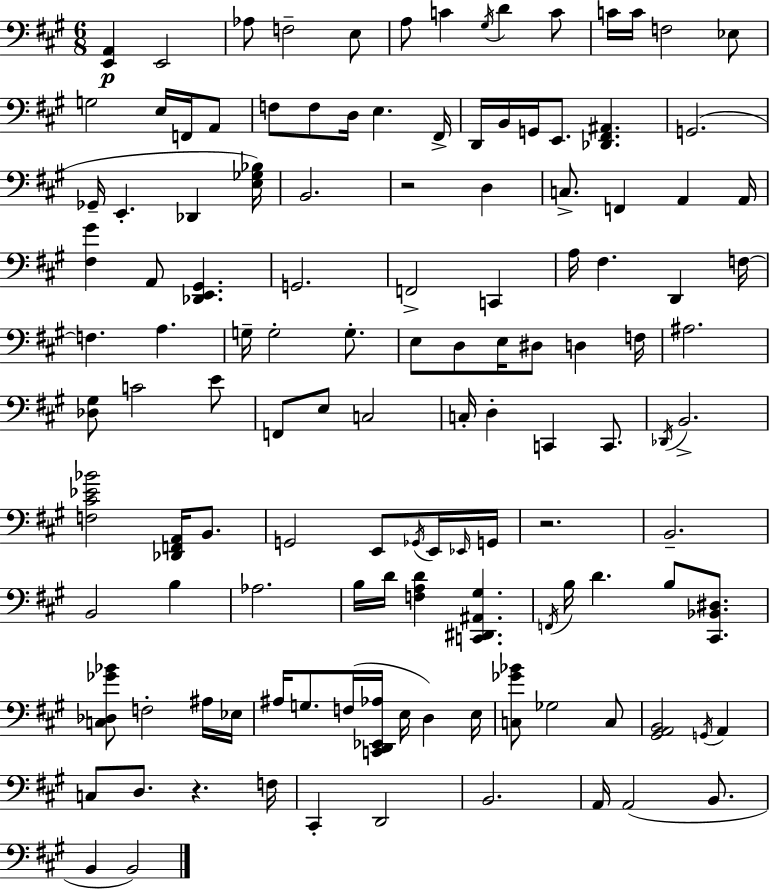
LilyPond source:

{
  \clef bass
  \numericTimeSignature
  \time 6/8
  \key a \major
  <e, a,>4\p e,2 | aes8 f2-- e8 | a8 c'4 \acciaccatura { gis16 } d'4 c'8 | c'16 c'16 f2 ees8 | \break g2 e16 f,16 a,8 | f8 f8 d16 e4. fis,16-> | d,16 b,16 g,16 e,8. <des, fis, ais,>4. | g,2.( | \break ges,16-- e,4.-. des,4 <e ges bes>16) | b,2. | r2 d4 | c8.-> f,4 a,4 a,16 | \break <fis gis'>4 a,8 <des, e, gis,>4. | g,2. | f,2-> c,4 | a16 fis4. d,4 f16~ | \break f4. a4. | g16-- g2-. g8.-. | e8 d8 e16 dis8 d4 f16 | ais2. | \break <des gis>8 c'2 e'8 | f,8 e8 c2 | c16-. d4-. c,4 c,8. | \acciaccatura { des,16 } b,2.-> | \break <f cis' ees' bes'>2 <des, f, a,>16 b,8. | g,2 e,8 \acciaccatura { ges,16 } e,16 \grace { ees,16 } g,16 | r2. | b,2.-- | \break b,2 b4 | aes2. | b16 d'16 <f a d'>4 <c, dis, ais, gis>4. | \acciaccatura { f,16 } b16 d'4. b8 <cis, bes, dis>8. | \break <c des ges' bes'>8 f2-. ais16 ees16 | ais16 g8. f16( <c, d, ees, aes>16 e16 d4) e16 | <c ges' bes'>8 ges2 c8 | <gis, a, b,>2 \acciaccatura { g,16 } a,4 | \break c8 d8. r4. f16 | cis,4-. d,2 | b,2. | a,16 a,2( b,8. | \break b,4 b,2) | \bar "|."
}